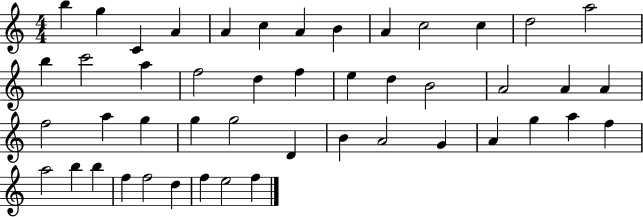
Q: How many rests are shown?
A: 0